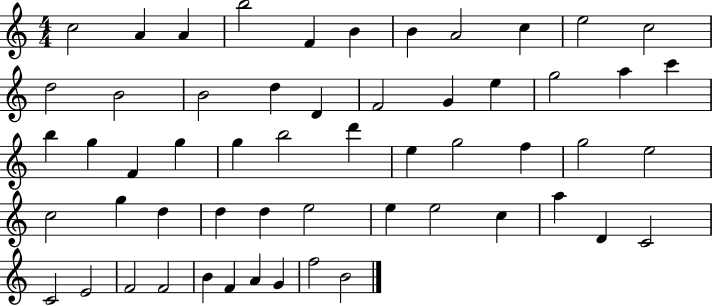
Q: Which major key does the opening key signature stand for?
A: C major